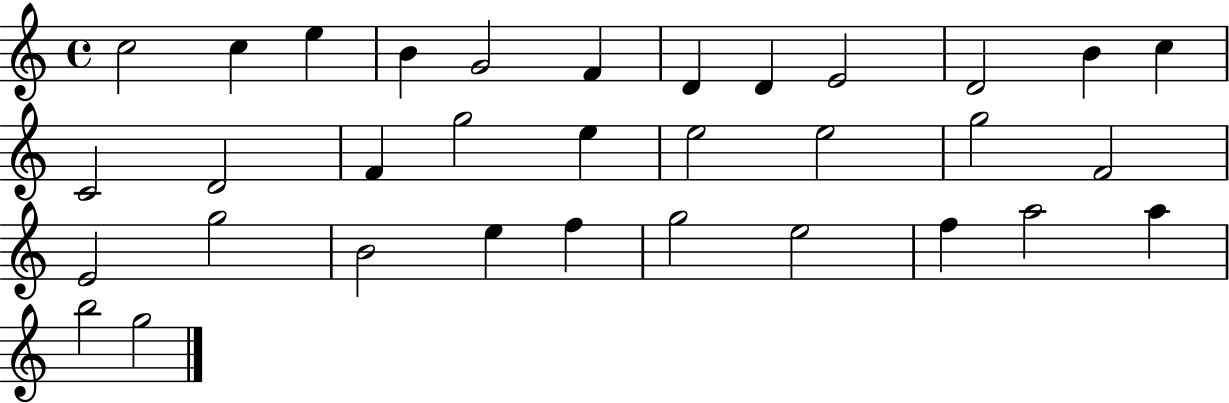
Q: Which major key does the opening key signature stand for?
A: C major